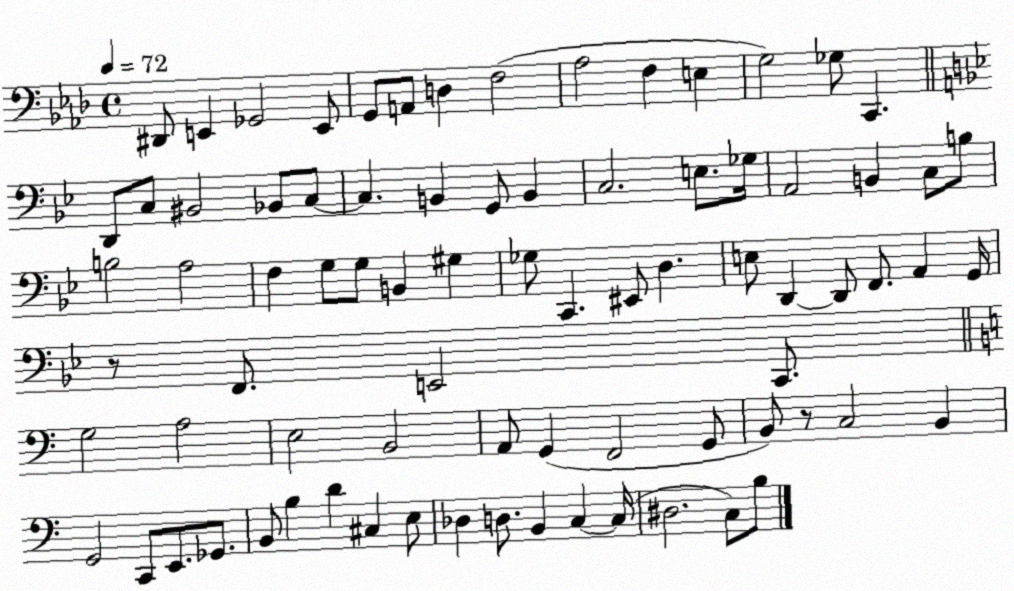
X:1
T:
M:C
L:1/8
Q:1/4=72
K:Ab clef=bass
^D,, =E,,2 _G,,4 =E,, | G,, =A,, =D,2 (F,4 | A,4 F,2 =E,2 | G,4) _G, C,,3 ||
K:Gm clef=bass
D,, C, ^B,,4 _B,, C,- | C,3 =B,,2 G,, =B,,2 | C,6 =E,3/2 _G,/2 | A,,4 =B,,2 C, =B, |
=B,4 A,4 | F,2 G, G, =B,,2 ^G,2 | _G, C,,3 ^E,, D,3 | =E, D,,2- D,, F,,3/2 A,,2 G,,/2 |
z F,,3/2 =E,,4 C,,3/2 ||
K:C clef=bass
G,4 A,4 | E,4 B,,4 | A,, (G,,2 F,,4 G,, | B,,) z C,4 B,,2 |
G,,4 C,, E,,3/2 _G,,3/2 | B,, B,2 D2 ^C,2 E, | _D,2 =D,3/2 B,,2 C,2- (C,/2 | ^D,6 C,) B, |]